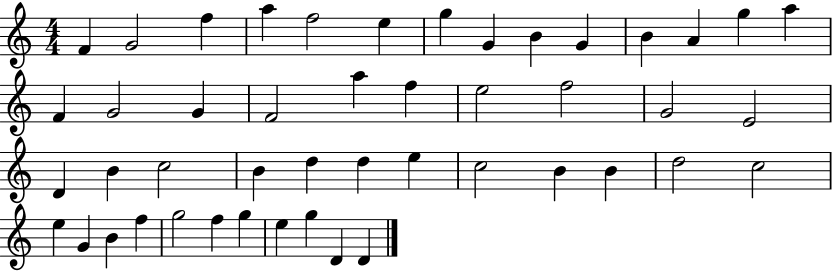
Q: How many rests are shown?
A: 0